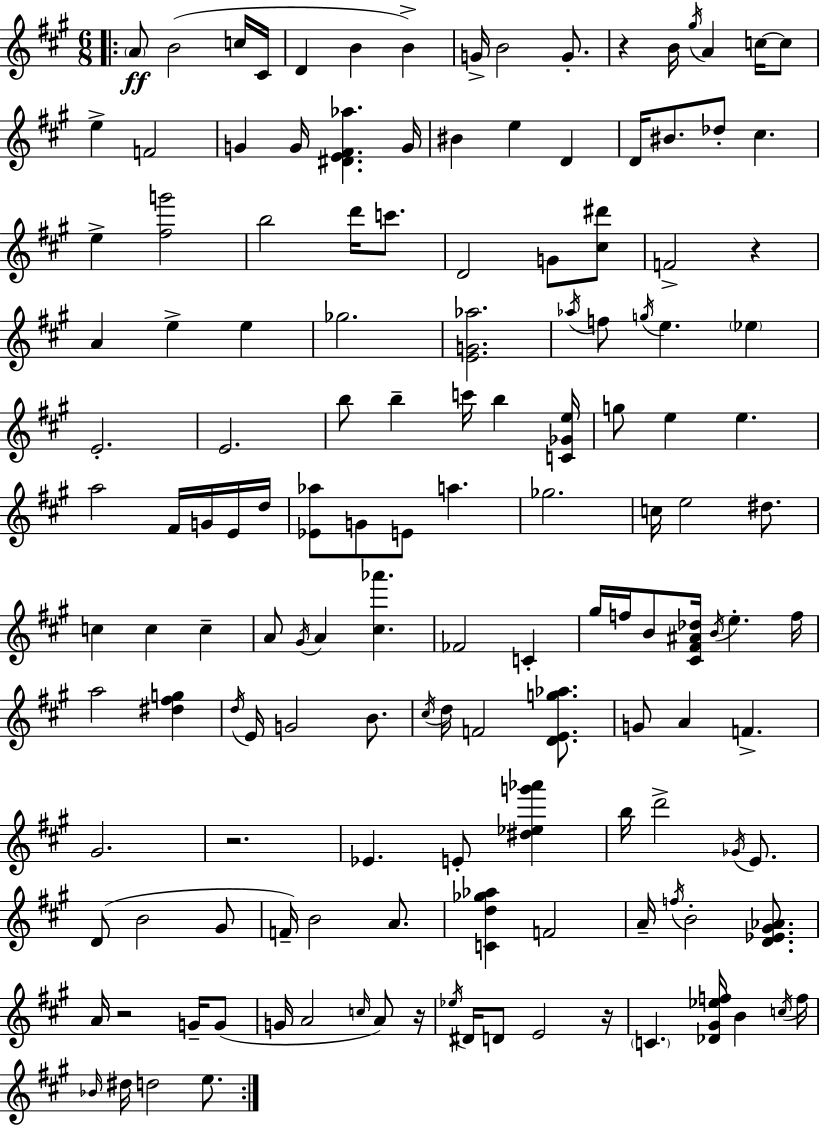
A4/e B4/h C5/s C#4/s D4/q B4/q B4/q G4/s B4/h G4/e. R/q B4/s {G#5/s} A4/q C5/s C5/e E5/q F4/h G4/q G4/s [D#4,E4,F#4,Ab5]/q. G4/s B#4/q E5/q D4/q D4/s B#4/e. Db5/e C#5/q. E5/q [F#5,G6]/h B5/h D6/s C6/e. D4/h G4/e [C#5,D#6]/e F4/h R/q A4/q E5/q E5/q Gb5/h. [E4,G4,Ab5]/h. {Ab5/s} F5/e {G5/s} E5/q. Eb5/q E4/h. E4/h. B5/e B5/q C6/s B5/q [C4,Gb4,E5]/s G5/e E5/q E5/q. A5/h F#4/s G4/s E4/s D5/s [Eb4,Ab5]/e G4/e E4/e A5/q. Gb5/h. C5/s E5/h D#5/e. C5/q C5/q C5/q A4/e {G#4/s} A4/q [C#5,Ab6]/q. Fb4/h C4/q G#5/s F5/s B4/e [C#4,F#4,A#4,Db5]/s {B4/s} E5/q. F5/s A5/h [D#5,F#5,G5]/q {D5/s} E4/s G4/h B4/e. {C#5/s} D5/s F4/h [D4,E4,G5,Ab5]/e. G4/e A4/q F4/q. G#4/h. R/h. Eb4/q. E4/e [D#5,Eb5,G6,Ab6]/q B5/s D6/h {Gb4/s} E4/e. D4/e B4/h G#4/e F4/s B4/h A4/e. [C4,D5,Gb5,Ab5]/q F4/h A4/s {F5/s} B4/h [D4,Eb4,G#4,Ab4]/e. A4/s R/h G4/s G4/e G4/s A4/h {C5/s} A4/e R/s {Eb5/s} D#4/s D4/e E4/h R/s C4/q. [Db4,G#4,Eb5,F5]/s B4/q {C5/s} F5/s {Bb4/s} D#5/s D5/h E5/e.